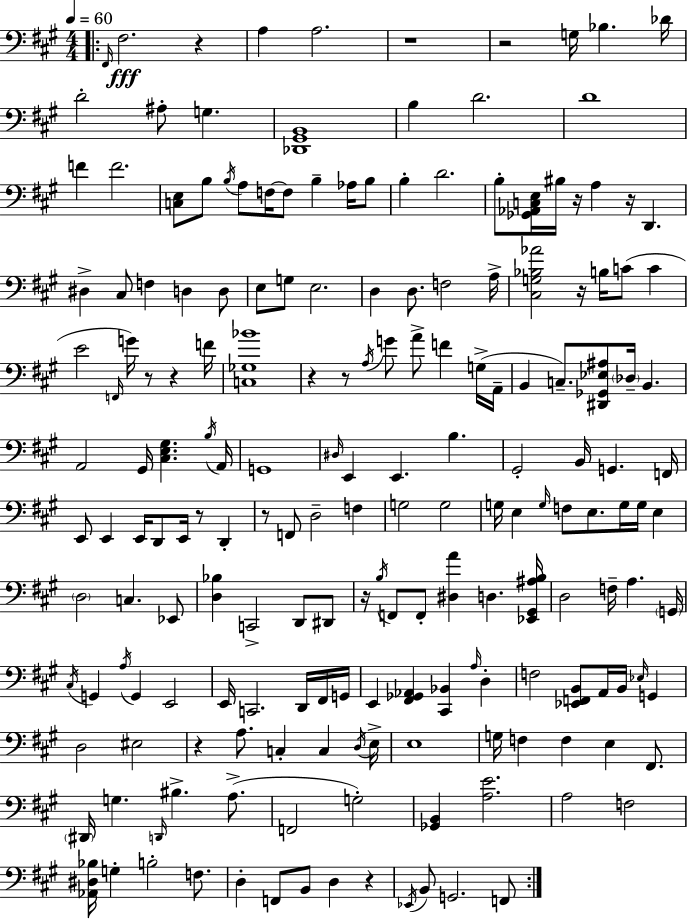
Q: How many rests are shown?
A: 15